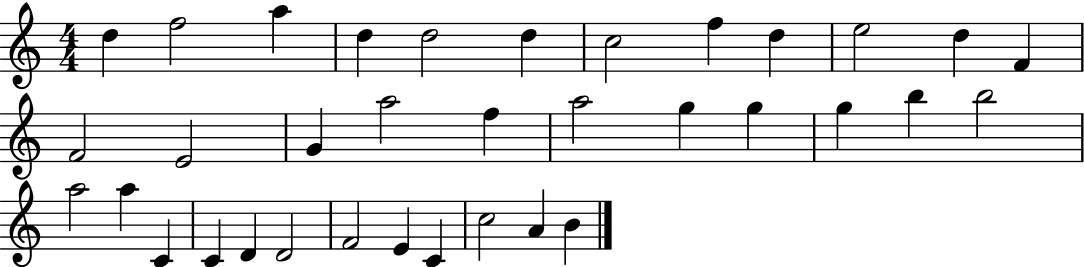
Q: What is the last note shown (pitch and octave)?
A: B4